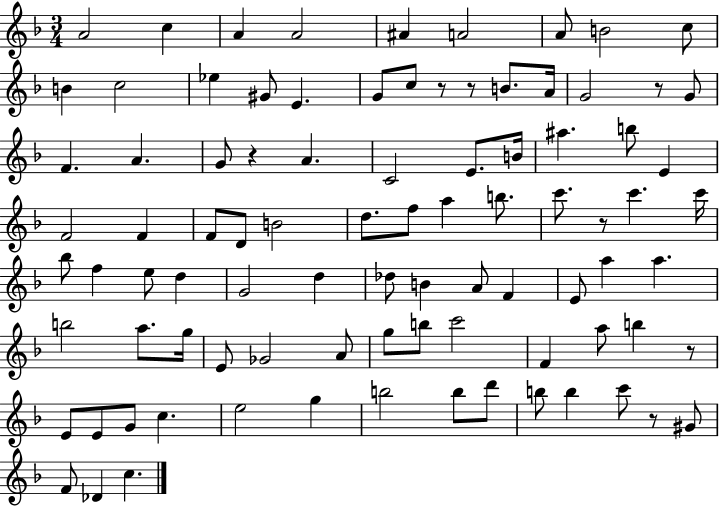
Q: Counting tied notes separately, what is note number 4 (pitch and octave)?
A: A4